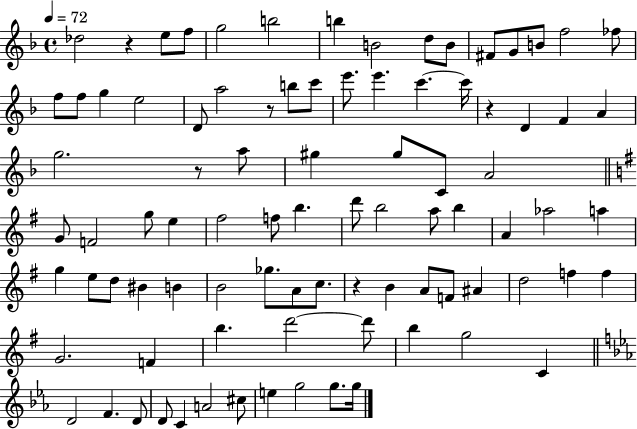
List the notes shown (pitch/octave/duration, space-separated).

Db5/h R/q E5/e F5/e G5/h B5/h B5/q B4/h D5/e B4/e F#4/e G4/e B4/e F5/h Fb5/e F5/e F5/e G5/q E5/h D4/e A5/h R/e B5/e C6/e E6/e. E6/q. C6/q. C6/s R/q D4/q F4/q A4/q G5/h. R/e A5/e G#5/q G#5/e C4/e A4/h G4/e F4/h G5/e E5/q F#5/h F5/e B5/q. D6/e B5/h A5/e B5/q A4/q Ab5/h A5/q G5/q E5/e D5/e B#4/q B4/q B4/h Gb5/e. A4/e C5/e. R/q B4/q A4/e F4/e A#4/q D5/h F5/q F5/q G4/h. F4/q B5/q. D6/h D6/e B5/q G5/h C4/q D4/h F4/q. D4/e D4/e C4/q A4/h C#5/e E5/q G5/h G5/e. G5/s